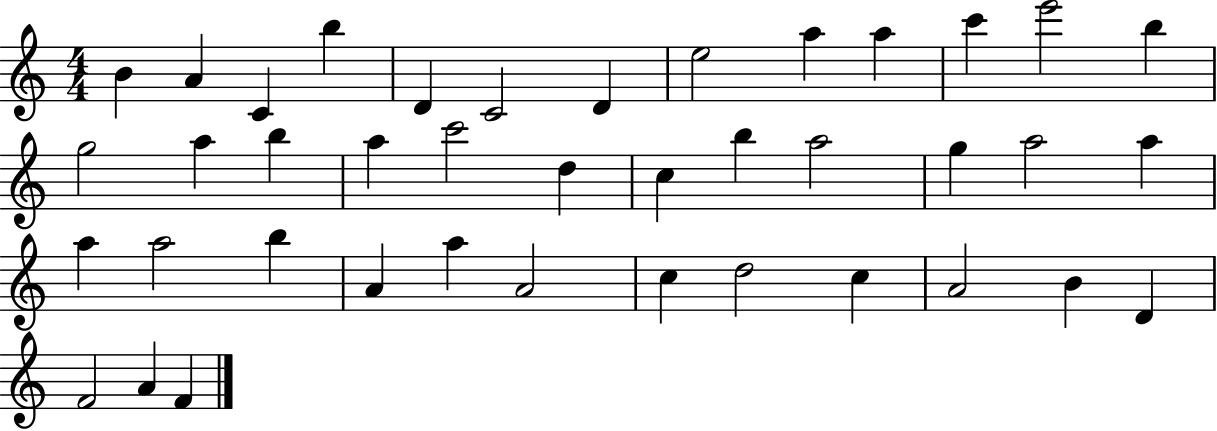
{
  \clef treble
  \numericTimeSignature
  \time 4/4
  \key c \major
  b'4 a'4 c'4 b''4 | d'4 c'2 d'4 | e''2 a''4 a''4 | c'''4 e'''2 b''4 | \break g''2 a''4 b''4 | a''4 c'''2 d''4 | c''4 b''4 a''2 | g''4 a''2 a''4 | \break a''4 a''2 b''4 | a'4 a''4 a'2 | c''4 d''2 c''4 | a'2 b'4 d'4 | \break f'2 a'4 f'4 | \bar "|."
}